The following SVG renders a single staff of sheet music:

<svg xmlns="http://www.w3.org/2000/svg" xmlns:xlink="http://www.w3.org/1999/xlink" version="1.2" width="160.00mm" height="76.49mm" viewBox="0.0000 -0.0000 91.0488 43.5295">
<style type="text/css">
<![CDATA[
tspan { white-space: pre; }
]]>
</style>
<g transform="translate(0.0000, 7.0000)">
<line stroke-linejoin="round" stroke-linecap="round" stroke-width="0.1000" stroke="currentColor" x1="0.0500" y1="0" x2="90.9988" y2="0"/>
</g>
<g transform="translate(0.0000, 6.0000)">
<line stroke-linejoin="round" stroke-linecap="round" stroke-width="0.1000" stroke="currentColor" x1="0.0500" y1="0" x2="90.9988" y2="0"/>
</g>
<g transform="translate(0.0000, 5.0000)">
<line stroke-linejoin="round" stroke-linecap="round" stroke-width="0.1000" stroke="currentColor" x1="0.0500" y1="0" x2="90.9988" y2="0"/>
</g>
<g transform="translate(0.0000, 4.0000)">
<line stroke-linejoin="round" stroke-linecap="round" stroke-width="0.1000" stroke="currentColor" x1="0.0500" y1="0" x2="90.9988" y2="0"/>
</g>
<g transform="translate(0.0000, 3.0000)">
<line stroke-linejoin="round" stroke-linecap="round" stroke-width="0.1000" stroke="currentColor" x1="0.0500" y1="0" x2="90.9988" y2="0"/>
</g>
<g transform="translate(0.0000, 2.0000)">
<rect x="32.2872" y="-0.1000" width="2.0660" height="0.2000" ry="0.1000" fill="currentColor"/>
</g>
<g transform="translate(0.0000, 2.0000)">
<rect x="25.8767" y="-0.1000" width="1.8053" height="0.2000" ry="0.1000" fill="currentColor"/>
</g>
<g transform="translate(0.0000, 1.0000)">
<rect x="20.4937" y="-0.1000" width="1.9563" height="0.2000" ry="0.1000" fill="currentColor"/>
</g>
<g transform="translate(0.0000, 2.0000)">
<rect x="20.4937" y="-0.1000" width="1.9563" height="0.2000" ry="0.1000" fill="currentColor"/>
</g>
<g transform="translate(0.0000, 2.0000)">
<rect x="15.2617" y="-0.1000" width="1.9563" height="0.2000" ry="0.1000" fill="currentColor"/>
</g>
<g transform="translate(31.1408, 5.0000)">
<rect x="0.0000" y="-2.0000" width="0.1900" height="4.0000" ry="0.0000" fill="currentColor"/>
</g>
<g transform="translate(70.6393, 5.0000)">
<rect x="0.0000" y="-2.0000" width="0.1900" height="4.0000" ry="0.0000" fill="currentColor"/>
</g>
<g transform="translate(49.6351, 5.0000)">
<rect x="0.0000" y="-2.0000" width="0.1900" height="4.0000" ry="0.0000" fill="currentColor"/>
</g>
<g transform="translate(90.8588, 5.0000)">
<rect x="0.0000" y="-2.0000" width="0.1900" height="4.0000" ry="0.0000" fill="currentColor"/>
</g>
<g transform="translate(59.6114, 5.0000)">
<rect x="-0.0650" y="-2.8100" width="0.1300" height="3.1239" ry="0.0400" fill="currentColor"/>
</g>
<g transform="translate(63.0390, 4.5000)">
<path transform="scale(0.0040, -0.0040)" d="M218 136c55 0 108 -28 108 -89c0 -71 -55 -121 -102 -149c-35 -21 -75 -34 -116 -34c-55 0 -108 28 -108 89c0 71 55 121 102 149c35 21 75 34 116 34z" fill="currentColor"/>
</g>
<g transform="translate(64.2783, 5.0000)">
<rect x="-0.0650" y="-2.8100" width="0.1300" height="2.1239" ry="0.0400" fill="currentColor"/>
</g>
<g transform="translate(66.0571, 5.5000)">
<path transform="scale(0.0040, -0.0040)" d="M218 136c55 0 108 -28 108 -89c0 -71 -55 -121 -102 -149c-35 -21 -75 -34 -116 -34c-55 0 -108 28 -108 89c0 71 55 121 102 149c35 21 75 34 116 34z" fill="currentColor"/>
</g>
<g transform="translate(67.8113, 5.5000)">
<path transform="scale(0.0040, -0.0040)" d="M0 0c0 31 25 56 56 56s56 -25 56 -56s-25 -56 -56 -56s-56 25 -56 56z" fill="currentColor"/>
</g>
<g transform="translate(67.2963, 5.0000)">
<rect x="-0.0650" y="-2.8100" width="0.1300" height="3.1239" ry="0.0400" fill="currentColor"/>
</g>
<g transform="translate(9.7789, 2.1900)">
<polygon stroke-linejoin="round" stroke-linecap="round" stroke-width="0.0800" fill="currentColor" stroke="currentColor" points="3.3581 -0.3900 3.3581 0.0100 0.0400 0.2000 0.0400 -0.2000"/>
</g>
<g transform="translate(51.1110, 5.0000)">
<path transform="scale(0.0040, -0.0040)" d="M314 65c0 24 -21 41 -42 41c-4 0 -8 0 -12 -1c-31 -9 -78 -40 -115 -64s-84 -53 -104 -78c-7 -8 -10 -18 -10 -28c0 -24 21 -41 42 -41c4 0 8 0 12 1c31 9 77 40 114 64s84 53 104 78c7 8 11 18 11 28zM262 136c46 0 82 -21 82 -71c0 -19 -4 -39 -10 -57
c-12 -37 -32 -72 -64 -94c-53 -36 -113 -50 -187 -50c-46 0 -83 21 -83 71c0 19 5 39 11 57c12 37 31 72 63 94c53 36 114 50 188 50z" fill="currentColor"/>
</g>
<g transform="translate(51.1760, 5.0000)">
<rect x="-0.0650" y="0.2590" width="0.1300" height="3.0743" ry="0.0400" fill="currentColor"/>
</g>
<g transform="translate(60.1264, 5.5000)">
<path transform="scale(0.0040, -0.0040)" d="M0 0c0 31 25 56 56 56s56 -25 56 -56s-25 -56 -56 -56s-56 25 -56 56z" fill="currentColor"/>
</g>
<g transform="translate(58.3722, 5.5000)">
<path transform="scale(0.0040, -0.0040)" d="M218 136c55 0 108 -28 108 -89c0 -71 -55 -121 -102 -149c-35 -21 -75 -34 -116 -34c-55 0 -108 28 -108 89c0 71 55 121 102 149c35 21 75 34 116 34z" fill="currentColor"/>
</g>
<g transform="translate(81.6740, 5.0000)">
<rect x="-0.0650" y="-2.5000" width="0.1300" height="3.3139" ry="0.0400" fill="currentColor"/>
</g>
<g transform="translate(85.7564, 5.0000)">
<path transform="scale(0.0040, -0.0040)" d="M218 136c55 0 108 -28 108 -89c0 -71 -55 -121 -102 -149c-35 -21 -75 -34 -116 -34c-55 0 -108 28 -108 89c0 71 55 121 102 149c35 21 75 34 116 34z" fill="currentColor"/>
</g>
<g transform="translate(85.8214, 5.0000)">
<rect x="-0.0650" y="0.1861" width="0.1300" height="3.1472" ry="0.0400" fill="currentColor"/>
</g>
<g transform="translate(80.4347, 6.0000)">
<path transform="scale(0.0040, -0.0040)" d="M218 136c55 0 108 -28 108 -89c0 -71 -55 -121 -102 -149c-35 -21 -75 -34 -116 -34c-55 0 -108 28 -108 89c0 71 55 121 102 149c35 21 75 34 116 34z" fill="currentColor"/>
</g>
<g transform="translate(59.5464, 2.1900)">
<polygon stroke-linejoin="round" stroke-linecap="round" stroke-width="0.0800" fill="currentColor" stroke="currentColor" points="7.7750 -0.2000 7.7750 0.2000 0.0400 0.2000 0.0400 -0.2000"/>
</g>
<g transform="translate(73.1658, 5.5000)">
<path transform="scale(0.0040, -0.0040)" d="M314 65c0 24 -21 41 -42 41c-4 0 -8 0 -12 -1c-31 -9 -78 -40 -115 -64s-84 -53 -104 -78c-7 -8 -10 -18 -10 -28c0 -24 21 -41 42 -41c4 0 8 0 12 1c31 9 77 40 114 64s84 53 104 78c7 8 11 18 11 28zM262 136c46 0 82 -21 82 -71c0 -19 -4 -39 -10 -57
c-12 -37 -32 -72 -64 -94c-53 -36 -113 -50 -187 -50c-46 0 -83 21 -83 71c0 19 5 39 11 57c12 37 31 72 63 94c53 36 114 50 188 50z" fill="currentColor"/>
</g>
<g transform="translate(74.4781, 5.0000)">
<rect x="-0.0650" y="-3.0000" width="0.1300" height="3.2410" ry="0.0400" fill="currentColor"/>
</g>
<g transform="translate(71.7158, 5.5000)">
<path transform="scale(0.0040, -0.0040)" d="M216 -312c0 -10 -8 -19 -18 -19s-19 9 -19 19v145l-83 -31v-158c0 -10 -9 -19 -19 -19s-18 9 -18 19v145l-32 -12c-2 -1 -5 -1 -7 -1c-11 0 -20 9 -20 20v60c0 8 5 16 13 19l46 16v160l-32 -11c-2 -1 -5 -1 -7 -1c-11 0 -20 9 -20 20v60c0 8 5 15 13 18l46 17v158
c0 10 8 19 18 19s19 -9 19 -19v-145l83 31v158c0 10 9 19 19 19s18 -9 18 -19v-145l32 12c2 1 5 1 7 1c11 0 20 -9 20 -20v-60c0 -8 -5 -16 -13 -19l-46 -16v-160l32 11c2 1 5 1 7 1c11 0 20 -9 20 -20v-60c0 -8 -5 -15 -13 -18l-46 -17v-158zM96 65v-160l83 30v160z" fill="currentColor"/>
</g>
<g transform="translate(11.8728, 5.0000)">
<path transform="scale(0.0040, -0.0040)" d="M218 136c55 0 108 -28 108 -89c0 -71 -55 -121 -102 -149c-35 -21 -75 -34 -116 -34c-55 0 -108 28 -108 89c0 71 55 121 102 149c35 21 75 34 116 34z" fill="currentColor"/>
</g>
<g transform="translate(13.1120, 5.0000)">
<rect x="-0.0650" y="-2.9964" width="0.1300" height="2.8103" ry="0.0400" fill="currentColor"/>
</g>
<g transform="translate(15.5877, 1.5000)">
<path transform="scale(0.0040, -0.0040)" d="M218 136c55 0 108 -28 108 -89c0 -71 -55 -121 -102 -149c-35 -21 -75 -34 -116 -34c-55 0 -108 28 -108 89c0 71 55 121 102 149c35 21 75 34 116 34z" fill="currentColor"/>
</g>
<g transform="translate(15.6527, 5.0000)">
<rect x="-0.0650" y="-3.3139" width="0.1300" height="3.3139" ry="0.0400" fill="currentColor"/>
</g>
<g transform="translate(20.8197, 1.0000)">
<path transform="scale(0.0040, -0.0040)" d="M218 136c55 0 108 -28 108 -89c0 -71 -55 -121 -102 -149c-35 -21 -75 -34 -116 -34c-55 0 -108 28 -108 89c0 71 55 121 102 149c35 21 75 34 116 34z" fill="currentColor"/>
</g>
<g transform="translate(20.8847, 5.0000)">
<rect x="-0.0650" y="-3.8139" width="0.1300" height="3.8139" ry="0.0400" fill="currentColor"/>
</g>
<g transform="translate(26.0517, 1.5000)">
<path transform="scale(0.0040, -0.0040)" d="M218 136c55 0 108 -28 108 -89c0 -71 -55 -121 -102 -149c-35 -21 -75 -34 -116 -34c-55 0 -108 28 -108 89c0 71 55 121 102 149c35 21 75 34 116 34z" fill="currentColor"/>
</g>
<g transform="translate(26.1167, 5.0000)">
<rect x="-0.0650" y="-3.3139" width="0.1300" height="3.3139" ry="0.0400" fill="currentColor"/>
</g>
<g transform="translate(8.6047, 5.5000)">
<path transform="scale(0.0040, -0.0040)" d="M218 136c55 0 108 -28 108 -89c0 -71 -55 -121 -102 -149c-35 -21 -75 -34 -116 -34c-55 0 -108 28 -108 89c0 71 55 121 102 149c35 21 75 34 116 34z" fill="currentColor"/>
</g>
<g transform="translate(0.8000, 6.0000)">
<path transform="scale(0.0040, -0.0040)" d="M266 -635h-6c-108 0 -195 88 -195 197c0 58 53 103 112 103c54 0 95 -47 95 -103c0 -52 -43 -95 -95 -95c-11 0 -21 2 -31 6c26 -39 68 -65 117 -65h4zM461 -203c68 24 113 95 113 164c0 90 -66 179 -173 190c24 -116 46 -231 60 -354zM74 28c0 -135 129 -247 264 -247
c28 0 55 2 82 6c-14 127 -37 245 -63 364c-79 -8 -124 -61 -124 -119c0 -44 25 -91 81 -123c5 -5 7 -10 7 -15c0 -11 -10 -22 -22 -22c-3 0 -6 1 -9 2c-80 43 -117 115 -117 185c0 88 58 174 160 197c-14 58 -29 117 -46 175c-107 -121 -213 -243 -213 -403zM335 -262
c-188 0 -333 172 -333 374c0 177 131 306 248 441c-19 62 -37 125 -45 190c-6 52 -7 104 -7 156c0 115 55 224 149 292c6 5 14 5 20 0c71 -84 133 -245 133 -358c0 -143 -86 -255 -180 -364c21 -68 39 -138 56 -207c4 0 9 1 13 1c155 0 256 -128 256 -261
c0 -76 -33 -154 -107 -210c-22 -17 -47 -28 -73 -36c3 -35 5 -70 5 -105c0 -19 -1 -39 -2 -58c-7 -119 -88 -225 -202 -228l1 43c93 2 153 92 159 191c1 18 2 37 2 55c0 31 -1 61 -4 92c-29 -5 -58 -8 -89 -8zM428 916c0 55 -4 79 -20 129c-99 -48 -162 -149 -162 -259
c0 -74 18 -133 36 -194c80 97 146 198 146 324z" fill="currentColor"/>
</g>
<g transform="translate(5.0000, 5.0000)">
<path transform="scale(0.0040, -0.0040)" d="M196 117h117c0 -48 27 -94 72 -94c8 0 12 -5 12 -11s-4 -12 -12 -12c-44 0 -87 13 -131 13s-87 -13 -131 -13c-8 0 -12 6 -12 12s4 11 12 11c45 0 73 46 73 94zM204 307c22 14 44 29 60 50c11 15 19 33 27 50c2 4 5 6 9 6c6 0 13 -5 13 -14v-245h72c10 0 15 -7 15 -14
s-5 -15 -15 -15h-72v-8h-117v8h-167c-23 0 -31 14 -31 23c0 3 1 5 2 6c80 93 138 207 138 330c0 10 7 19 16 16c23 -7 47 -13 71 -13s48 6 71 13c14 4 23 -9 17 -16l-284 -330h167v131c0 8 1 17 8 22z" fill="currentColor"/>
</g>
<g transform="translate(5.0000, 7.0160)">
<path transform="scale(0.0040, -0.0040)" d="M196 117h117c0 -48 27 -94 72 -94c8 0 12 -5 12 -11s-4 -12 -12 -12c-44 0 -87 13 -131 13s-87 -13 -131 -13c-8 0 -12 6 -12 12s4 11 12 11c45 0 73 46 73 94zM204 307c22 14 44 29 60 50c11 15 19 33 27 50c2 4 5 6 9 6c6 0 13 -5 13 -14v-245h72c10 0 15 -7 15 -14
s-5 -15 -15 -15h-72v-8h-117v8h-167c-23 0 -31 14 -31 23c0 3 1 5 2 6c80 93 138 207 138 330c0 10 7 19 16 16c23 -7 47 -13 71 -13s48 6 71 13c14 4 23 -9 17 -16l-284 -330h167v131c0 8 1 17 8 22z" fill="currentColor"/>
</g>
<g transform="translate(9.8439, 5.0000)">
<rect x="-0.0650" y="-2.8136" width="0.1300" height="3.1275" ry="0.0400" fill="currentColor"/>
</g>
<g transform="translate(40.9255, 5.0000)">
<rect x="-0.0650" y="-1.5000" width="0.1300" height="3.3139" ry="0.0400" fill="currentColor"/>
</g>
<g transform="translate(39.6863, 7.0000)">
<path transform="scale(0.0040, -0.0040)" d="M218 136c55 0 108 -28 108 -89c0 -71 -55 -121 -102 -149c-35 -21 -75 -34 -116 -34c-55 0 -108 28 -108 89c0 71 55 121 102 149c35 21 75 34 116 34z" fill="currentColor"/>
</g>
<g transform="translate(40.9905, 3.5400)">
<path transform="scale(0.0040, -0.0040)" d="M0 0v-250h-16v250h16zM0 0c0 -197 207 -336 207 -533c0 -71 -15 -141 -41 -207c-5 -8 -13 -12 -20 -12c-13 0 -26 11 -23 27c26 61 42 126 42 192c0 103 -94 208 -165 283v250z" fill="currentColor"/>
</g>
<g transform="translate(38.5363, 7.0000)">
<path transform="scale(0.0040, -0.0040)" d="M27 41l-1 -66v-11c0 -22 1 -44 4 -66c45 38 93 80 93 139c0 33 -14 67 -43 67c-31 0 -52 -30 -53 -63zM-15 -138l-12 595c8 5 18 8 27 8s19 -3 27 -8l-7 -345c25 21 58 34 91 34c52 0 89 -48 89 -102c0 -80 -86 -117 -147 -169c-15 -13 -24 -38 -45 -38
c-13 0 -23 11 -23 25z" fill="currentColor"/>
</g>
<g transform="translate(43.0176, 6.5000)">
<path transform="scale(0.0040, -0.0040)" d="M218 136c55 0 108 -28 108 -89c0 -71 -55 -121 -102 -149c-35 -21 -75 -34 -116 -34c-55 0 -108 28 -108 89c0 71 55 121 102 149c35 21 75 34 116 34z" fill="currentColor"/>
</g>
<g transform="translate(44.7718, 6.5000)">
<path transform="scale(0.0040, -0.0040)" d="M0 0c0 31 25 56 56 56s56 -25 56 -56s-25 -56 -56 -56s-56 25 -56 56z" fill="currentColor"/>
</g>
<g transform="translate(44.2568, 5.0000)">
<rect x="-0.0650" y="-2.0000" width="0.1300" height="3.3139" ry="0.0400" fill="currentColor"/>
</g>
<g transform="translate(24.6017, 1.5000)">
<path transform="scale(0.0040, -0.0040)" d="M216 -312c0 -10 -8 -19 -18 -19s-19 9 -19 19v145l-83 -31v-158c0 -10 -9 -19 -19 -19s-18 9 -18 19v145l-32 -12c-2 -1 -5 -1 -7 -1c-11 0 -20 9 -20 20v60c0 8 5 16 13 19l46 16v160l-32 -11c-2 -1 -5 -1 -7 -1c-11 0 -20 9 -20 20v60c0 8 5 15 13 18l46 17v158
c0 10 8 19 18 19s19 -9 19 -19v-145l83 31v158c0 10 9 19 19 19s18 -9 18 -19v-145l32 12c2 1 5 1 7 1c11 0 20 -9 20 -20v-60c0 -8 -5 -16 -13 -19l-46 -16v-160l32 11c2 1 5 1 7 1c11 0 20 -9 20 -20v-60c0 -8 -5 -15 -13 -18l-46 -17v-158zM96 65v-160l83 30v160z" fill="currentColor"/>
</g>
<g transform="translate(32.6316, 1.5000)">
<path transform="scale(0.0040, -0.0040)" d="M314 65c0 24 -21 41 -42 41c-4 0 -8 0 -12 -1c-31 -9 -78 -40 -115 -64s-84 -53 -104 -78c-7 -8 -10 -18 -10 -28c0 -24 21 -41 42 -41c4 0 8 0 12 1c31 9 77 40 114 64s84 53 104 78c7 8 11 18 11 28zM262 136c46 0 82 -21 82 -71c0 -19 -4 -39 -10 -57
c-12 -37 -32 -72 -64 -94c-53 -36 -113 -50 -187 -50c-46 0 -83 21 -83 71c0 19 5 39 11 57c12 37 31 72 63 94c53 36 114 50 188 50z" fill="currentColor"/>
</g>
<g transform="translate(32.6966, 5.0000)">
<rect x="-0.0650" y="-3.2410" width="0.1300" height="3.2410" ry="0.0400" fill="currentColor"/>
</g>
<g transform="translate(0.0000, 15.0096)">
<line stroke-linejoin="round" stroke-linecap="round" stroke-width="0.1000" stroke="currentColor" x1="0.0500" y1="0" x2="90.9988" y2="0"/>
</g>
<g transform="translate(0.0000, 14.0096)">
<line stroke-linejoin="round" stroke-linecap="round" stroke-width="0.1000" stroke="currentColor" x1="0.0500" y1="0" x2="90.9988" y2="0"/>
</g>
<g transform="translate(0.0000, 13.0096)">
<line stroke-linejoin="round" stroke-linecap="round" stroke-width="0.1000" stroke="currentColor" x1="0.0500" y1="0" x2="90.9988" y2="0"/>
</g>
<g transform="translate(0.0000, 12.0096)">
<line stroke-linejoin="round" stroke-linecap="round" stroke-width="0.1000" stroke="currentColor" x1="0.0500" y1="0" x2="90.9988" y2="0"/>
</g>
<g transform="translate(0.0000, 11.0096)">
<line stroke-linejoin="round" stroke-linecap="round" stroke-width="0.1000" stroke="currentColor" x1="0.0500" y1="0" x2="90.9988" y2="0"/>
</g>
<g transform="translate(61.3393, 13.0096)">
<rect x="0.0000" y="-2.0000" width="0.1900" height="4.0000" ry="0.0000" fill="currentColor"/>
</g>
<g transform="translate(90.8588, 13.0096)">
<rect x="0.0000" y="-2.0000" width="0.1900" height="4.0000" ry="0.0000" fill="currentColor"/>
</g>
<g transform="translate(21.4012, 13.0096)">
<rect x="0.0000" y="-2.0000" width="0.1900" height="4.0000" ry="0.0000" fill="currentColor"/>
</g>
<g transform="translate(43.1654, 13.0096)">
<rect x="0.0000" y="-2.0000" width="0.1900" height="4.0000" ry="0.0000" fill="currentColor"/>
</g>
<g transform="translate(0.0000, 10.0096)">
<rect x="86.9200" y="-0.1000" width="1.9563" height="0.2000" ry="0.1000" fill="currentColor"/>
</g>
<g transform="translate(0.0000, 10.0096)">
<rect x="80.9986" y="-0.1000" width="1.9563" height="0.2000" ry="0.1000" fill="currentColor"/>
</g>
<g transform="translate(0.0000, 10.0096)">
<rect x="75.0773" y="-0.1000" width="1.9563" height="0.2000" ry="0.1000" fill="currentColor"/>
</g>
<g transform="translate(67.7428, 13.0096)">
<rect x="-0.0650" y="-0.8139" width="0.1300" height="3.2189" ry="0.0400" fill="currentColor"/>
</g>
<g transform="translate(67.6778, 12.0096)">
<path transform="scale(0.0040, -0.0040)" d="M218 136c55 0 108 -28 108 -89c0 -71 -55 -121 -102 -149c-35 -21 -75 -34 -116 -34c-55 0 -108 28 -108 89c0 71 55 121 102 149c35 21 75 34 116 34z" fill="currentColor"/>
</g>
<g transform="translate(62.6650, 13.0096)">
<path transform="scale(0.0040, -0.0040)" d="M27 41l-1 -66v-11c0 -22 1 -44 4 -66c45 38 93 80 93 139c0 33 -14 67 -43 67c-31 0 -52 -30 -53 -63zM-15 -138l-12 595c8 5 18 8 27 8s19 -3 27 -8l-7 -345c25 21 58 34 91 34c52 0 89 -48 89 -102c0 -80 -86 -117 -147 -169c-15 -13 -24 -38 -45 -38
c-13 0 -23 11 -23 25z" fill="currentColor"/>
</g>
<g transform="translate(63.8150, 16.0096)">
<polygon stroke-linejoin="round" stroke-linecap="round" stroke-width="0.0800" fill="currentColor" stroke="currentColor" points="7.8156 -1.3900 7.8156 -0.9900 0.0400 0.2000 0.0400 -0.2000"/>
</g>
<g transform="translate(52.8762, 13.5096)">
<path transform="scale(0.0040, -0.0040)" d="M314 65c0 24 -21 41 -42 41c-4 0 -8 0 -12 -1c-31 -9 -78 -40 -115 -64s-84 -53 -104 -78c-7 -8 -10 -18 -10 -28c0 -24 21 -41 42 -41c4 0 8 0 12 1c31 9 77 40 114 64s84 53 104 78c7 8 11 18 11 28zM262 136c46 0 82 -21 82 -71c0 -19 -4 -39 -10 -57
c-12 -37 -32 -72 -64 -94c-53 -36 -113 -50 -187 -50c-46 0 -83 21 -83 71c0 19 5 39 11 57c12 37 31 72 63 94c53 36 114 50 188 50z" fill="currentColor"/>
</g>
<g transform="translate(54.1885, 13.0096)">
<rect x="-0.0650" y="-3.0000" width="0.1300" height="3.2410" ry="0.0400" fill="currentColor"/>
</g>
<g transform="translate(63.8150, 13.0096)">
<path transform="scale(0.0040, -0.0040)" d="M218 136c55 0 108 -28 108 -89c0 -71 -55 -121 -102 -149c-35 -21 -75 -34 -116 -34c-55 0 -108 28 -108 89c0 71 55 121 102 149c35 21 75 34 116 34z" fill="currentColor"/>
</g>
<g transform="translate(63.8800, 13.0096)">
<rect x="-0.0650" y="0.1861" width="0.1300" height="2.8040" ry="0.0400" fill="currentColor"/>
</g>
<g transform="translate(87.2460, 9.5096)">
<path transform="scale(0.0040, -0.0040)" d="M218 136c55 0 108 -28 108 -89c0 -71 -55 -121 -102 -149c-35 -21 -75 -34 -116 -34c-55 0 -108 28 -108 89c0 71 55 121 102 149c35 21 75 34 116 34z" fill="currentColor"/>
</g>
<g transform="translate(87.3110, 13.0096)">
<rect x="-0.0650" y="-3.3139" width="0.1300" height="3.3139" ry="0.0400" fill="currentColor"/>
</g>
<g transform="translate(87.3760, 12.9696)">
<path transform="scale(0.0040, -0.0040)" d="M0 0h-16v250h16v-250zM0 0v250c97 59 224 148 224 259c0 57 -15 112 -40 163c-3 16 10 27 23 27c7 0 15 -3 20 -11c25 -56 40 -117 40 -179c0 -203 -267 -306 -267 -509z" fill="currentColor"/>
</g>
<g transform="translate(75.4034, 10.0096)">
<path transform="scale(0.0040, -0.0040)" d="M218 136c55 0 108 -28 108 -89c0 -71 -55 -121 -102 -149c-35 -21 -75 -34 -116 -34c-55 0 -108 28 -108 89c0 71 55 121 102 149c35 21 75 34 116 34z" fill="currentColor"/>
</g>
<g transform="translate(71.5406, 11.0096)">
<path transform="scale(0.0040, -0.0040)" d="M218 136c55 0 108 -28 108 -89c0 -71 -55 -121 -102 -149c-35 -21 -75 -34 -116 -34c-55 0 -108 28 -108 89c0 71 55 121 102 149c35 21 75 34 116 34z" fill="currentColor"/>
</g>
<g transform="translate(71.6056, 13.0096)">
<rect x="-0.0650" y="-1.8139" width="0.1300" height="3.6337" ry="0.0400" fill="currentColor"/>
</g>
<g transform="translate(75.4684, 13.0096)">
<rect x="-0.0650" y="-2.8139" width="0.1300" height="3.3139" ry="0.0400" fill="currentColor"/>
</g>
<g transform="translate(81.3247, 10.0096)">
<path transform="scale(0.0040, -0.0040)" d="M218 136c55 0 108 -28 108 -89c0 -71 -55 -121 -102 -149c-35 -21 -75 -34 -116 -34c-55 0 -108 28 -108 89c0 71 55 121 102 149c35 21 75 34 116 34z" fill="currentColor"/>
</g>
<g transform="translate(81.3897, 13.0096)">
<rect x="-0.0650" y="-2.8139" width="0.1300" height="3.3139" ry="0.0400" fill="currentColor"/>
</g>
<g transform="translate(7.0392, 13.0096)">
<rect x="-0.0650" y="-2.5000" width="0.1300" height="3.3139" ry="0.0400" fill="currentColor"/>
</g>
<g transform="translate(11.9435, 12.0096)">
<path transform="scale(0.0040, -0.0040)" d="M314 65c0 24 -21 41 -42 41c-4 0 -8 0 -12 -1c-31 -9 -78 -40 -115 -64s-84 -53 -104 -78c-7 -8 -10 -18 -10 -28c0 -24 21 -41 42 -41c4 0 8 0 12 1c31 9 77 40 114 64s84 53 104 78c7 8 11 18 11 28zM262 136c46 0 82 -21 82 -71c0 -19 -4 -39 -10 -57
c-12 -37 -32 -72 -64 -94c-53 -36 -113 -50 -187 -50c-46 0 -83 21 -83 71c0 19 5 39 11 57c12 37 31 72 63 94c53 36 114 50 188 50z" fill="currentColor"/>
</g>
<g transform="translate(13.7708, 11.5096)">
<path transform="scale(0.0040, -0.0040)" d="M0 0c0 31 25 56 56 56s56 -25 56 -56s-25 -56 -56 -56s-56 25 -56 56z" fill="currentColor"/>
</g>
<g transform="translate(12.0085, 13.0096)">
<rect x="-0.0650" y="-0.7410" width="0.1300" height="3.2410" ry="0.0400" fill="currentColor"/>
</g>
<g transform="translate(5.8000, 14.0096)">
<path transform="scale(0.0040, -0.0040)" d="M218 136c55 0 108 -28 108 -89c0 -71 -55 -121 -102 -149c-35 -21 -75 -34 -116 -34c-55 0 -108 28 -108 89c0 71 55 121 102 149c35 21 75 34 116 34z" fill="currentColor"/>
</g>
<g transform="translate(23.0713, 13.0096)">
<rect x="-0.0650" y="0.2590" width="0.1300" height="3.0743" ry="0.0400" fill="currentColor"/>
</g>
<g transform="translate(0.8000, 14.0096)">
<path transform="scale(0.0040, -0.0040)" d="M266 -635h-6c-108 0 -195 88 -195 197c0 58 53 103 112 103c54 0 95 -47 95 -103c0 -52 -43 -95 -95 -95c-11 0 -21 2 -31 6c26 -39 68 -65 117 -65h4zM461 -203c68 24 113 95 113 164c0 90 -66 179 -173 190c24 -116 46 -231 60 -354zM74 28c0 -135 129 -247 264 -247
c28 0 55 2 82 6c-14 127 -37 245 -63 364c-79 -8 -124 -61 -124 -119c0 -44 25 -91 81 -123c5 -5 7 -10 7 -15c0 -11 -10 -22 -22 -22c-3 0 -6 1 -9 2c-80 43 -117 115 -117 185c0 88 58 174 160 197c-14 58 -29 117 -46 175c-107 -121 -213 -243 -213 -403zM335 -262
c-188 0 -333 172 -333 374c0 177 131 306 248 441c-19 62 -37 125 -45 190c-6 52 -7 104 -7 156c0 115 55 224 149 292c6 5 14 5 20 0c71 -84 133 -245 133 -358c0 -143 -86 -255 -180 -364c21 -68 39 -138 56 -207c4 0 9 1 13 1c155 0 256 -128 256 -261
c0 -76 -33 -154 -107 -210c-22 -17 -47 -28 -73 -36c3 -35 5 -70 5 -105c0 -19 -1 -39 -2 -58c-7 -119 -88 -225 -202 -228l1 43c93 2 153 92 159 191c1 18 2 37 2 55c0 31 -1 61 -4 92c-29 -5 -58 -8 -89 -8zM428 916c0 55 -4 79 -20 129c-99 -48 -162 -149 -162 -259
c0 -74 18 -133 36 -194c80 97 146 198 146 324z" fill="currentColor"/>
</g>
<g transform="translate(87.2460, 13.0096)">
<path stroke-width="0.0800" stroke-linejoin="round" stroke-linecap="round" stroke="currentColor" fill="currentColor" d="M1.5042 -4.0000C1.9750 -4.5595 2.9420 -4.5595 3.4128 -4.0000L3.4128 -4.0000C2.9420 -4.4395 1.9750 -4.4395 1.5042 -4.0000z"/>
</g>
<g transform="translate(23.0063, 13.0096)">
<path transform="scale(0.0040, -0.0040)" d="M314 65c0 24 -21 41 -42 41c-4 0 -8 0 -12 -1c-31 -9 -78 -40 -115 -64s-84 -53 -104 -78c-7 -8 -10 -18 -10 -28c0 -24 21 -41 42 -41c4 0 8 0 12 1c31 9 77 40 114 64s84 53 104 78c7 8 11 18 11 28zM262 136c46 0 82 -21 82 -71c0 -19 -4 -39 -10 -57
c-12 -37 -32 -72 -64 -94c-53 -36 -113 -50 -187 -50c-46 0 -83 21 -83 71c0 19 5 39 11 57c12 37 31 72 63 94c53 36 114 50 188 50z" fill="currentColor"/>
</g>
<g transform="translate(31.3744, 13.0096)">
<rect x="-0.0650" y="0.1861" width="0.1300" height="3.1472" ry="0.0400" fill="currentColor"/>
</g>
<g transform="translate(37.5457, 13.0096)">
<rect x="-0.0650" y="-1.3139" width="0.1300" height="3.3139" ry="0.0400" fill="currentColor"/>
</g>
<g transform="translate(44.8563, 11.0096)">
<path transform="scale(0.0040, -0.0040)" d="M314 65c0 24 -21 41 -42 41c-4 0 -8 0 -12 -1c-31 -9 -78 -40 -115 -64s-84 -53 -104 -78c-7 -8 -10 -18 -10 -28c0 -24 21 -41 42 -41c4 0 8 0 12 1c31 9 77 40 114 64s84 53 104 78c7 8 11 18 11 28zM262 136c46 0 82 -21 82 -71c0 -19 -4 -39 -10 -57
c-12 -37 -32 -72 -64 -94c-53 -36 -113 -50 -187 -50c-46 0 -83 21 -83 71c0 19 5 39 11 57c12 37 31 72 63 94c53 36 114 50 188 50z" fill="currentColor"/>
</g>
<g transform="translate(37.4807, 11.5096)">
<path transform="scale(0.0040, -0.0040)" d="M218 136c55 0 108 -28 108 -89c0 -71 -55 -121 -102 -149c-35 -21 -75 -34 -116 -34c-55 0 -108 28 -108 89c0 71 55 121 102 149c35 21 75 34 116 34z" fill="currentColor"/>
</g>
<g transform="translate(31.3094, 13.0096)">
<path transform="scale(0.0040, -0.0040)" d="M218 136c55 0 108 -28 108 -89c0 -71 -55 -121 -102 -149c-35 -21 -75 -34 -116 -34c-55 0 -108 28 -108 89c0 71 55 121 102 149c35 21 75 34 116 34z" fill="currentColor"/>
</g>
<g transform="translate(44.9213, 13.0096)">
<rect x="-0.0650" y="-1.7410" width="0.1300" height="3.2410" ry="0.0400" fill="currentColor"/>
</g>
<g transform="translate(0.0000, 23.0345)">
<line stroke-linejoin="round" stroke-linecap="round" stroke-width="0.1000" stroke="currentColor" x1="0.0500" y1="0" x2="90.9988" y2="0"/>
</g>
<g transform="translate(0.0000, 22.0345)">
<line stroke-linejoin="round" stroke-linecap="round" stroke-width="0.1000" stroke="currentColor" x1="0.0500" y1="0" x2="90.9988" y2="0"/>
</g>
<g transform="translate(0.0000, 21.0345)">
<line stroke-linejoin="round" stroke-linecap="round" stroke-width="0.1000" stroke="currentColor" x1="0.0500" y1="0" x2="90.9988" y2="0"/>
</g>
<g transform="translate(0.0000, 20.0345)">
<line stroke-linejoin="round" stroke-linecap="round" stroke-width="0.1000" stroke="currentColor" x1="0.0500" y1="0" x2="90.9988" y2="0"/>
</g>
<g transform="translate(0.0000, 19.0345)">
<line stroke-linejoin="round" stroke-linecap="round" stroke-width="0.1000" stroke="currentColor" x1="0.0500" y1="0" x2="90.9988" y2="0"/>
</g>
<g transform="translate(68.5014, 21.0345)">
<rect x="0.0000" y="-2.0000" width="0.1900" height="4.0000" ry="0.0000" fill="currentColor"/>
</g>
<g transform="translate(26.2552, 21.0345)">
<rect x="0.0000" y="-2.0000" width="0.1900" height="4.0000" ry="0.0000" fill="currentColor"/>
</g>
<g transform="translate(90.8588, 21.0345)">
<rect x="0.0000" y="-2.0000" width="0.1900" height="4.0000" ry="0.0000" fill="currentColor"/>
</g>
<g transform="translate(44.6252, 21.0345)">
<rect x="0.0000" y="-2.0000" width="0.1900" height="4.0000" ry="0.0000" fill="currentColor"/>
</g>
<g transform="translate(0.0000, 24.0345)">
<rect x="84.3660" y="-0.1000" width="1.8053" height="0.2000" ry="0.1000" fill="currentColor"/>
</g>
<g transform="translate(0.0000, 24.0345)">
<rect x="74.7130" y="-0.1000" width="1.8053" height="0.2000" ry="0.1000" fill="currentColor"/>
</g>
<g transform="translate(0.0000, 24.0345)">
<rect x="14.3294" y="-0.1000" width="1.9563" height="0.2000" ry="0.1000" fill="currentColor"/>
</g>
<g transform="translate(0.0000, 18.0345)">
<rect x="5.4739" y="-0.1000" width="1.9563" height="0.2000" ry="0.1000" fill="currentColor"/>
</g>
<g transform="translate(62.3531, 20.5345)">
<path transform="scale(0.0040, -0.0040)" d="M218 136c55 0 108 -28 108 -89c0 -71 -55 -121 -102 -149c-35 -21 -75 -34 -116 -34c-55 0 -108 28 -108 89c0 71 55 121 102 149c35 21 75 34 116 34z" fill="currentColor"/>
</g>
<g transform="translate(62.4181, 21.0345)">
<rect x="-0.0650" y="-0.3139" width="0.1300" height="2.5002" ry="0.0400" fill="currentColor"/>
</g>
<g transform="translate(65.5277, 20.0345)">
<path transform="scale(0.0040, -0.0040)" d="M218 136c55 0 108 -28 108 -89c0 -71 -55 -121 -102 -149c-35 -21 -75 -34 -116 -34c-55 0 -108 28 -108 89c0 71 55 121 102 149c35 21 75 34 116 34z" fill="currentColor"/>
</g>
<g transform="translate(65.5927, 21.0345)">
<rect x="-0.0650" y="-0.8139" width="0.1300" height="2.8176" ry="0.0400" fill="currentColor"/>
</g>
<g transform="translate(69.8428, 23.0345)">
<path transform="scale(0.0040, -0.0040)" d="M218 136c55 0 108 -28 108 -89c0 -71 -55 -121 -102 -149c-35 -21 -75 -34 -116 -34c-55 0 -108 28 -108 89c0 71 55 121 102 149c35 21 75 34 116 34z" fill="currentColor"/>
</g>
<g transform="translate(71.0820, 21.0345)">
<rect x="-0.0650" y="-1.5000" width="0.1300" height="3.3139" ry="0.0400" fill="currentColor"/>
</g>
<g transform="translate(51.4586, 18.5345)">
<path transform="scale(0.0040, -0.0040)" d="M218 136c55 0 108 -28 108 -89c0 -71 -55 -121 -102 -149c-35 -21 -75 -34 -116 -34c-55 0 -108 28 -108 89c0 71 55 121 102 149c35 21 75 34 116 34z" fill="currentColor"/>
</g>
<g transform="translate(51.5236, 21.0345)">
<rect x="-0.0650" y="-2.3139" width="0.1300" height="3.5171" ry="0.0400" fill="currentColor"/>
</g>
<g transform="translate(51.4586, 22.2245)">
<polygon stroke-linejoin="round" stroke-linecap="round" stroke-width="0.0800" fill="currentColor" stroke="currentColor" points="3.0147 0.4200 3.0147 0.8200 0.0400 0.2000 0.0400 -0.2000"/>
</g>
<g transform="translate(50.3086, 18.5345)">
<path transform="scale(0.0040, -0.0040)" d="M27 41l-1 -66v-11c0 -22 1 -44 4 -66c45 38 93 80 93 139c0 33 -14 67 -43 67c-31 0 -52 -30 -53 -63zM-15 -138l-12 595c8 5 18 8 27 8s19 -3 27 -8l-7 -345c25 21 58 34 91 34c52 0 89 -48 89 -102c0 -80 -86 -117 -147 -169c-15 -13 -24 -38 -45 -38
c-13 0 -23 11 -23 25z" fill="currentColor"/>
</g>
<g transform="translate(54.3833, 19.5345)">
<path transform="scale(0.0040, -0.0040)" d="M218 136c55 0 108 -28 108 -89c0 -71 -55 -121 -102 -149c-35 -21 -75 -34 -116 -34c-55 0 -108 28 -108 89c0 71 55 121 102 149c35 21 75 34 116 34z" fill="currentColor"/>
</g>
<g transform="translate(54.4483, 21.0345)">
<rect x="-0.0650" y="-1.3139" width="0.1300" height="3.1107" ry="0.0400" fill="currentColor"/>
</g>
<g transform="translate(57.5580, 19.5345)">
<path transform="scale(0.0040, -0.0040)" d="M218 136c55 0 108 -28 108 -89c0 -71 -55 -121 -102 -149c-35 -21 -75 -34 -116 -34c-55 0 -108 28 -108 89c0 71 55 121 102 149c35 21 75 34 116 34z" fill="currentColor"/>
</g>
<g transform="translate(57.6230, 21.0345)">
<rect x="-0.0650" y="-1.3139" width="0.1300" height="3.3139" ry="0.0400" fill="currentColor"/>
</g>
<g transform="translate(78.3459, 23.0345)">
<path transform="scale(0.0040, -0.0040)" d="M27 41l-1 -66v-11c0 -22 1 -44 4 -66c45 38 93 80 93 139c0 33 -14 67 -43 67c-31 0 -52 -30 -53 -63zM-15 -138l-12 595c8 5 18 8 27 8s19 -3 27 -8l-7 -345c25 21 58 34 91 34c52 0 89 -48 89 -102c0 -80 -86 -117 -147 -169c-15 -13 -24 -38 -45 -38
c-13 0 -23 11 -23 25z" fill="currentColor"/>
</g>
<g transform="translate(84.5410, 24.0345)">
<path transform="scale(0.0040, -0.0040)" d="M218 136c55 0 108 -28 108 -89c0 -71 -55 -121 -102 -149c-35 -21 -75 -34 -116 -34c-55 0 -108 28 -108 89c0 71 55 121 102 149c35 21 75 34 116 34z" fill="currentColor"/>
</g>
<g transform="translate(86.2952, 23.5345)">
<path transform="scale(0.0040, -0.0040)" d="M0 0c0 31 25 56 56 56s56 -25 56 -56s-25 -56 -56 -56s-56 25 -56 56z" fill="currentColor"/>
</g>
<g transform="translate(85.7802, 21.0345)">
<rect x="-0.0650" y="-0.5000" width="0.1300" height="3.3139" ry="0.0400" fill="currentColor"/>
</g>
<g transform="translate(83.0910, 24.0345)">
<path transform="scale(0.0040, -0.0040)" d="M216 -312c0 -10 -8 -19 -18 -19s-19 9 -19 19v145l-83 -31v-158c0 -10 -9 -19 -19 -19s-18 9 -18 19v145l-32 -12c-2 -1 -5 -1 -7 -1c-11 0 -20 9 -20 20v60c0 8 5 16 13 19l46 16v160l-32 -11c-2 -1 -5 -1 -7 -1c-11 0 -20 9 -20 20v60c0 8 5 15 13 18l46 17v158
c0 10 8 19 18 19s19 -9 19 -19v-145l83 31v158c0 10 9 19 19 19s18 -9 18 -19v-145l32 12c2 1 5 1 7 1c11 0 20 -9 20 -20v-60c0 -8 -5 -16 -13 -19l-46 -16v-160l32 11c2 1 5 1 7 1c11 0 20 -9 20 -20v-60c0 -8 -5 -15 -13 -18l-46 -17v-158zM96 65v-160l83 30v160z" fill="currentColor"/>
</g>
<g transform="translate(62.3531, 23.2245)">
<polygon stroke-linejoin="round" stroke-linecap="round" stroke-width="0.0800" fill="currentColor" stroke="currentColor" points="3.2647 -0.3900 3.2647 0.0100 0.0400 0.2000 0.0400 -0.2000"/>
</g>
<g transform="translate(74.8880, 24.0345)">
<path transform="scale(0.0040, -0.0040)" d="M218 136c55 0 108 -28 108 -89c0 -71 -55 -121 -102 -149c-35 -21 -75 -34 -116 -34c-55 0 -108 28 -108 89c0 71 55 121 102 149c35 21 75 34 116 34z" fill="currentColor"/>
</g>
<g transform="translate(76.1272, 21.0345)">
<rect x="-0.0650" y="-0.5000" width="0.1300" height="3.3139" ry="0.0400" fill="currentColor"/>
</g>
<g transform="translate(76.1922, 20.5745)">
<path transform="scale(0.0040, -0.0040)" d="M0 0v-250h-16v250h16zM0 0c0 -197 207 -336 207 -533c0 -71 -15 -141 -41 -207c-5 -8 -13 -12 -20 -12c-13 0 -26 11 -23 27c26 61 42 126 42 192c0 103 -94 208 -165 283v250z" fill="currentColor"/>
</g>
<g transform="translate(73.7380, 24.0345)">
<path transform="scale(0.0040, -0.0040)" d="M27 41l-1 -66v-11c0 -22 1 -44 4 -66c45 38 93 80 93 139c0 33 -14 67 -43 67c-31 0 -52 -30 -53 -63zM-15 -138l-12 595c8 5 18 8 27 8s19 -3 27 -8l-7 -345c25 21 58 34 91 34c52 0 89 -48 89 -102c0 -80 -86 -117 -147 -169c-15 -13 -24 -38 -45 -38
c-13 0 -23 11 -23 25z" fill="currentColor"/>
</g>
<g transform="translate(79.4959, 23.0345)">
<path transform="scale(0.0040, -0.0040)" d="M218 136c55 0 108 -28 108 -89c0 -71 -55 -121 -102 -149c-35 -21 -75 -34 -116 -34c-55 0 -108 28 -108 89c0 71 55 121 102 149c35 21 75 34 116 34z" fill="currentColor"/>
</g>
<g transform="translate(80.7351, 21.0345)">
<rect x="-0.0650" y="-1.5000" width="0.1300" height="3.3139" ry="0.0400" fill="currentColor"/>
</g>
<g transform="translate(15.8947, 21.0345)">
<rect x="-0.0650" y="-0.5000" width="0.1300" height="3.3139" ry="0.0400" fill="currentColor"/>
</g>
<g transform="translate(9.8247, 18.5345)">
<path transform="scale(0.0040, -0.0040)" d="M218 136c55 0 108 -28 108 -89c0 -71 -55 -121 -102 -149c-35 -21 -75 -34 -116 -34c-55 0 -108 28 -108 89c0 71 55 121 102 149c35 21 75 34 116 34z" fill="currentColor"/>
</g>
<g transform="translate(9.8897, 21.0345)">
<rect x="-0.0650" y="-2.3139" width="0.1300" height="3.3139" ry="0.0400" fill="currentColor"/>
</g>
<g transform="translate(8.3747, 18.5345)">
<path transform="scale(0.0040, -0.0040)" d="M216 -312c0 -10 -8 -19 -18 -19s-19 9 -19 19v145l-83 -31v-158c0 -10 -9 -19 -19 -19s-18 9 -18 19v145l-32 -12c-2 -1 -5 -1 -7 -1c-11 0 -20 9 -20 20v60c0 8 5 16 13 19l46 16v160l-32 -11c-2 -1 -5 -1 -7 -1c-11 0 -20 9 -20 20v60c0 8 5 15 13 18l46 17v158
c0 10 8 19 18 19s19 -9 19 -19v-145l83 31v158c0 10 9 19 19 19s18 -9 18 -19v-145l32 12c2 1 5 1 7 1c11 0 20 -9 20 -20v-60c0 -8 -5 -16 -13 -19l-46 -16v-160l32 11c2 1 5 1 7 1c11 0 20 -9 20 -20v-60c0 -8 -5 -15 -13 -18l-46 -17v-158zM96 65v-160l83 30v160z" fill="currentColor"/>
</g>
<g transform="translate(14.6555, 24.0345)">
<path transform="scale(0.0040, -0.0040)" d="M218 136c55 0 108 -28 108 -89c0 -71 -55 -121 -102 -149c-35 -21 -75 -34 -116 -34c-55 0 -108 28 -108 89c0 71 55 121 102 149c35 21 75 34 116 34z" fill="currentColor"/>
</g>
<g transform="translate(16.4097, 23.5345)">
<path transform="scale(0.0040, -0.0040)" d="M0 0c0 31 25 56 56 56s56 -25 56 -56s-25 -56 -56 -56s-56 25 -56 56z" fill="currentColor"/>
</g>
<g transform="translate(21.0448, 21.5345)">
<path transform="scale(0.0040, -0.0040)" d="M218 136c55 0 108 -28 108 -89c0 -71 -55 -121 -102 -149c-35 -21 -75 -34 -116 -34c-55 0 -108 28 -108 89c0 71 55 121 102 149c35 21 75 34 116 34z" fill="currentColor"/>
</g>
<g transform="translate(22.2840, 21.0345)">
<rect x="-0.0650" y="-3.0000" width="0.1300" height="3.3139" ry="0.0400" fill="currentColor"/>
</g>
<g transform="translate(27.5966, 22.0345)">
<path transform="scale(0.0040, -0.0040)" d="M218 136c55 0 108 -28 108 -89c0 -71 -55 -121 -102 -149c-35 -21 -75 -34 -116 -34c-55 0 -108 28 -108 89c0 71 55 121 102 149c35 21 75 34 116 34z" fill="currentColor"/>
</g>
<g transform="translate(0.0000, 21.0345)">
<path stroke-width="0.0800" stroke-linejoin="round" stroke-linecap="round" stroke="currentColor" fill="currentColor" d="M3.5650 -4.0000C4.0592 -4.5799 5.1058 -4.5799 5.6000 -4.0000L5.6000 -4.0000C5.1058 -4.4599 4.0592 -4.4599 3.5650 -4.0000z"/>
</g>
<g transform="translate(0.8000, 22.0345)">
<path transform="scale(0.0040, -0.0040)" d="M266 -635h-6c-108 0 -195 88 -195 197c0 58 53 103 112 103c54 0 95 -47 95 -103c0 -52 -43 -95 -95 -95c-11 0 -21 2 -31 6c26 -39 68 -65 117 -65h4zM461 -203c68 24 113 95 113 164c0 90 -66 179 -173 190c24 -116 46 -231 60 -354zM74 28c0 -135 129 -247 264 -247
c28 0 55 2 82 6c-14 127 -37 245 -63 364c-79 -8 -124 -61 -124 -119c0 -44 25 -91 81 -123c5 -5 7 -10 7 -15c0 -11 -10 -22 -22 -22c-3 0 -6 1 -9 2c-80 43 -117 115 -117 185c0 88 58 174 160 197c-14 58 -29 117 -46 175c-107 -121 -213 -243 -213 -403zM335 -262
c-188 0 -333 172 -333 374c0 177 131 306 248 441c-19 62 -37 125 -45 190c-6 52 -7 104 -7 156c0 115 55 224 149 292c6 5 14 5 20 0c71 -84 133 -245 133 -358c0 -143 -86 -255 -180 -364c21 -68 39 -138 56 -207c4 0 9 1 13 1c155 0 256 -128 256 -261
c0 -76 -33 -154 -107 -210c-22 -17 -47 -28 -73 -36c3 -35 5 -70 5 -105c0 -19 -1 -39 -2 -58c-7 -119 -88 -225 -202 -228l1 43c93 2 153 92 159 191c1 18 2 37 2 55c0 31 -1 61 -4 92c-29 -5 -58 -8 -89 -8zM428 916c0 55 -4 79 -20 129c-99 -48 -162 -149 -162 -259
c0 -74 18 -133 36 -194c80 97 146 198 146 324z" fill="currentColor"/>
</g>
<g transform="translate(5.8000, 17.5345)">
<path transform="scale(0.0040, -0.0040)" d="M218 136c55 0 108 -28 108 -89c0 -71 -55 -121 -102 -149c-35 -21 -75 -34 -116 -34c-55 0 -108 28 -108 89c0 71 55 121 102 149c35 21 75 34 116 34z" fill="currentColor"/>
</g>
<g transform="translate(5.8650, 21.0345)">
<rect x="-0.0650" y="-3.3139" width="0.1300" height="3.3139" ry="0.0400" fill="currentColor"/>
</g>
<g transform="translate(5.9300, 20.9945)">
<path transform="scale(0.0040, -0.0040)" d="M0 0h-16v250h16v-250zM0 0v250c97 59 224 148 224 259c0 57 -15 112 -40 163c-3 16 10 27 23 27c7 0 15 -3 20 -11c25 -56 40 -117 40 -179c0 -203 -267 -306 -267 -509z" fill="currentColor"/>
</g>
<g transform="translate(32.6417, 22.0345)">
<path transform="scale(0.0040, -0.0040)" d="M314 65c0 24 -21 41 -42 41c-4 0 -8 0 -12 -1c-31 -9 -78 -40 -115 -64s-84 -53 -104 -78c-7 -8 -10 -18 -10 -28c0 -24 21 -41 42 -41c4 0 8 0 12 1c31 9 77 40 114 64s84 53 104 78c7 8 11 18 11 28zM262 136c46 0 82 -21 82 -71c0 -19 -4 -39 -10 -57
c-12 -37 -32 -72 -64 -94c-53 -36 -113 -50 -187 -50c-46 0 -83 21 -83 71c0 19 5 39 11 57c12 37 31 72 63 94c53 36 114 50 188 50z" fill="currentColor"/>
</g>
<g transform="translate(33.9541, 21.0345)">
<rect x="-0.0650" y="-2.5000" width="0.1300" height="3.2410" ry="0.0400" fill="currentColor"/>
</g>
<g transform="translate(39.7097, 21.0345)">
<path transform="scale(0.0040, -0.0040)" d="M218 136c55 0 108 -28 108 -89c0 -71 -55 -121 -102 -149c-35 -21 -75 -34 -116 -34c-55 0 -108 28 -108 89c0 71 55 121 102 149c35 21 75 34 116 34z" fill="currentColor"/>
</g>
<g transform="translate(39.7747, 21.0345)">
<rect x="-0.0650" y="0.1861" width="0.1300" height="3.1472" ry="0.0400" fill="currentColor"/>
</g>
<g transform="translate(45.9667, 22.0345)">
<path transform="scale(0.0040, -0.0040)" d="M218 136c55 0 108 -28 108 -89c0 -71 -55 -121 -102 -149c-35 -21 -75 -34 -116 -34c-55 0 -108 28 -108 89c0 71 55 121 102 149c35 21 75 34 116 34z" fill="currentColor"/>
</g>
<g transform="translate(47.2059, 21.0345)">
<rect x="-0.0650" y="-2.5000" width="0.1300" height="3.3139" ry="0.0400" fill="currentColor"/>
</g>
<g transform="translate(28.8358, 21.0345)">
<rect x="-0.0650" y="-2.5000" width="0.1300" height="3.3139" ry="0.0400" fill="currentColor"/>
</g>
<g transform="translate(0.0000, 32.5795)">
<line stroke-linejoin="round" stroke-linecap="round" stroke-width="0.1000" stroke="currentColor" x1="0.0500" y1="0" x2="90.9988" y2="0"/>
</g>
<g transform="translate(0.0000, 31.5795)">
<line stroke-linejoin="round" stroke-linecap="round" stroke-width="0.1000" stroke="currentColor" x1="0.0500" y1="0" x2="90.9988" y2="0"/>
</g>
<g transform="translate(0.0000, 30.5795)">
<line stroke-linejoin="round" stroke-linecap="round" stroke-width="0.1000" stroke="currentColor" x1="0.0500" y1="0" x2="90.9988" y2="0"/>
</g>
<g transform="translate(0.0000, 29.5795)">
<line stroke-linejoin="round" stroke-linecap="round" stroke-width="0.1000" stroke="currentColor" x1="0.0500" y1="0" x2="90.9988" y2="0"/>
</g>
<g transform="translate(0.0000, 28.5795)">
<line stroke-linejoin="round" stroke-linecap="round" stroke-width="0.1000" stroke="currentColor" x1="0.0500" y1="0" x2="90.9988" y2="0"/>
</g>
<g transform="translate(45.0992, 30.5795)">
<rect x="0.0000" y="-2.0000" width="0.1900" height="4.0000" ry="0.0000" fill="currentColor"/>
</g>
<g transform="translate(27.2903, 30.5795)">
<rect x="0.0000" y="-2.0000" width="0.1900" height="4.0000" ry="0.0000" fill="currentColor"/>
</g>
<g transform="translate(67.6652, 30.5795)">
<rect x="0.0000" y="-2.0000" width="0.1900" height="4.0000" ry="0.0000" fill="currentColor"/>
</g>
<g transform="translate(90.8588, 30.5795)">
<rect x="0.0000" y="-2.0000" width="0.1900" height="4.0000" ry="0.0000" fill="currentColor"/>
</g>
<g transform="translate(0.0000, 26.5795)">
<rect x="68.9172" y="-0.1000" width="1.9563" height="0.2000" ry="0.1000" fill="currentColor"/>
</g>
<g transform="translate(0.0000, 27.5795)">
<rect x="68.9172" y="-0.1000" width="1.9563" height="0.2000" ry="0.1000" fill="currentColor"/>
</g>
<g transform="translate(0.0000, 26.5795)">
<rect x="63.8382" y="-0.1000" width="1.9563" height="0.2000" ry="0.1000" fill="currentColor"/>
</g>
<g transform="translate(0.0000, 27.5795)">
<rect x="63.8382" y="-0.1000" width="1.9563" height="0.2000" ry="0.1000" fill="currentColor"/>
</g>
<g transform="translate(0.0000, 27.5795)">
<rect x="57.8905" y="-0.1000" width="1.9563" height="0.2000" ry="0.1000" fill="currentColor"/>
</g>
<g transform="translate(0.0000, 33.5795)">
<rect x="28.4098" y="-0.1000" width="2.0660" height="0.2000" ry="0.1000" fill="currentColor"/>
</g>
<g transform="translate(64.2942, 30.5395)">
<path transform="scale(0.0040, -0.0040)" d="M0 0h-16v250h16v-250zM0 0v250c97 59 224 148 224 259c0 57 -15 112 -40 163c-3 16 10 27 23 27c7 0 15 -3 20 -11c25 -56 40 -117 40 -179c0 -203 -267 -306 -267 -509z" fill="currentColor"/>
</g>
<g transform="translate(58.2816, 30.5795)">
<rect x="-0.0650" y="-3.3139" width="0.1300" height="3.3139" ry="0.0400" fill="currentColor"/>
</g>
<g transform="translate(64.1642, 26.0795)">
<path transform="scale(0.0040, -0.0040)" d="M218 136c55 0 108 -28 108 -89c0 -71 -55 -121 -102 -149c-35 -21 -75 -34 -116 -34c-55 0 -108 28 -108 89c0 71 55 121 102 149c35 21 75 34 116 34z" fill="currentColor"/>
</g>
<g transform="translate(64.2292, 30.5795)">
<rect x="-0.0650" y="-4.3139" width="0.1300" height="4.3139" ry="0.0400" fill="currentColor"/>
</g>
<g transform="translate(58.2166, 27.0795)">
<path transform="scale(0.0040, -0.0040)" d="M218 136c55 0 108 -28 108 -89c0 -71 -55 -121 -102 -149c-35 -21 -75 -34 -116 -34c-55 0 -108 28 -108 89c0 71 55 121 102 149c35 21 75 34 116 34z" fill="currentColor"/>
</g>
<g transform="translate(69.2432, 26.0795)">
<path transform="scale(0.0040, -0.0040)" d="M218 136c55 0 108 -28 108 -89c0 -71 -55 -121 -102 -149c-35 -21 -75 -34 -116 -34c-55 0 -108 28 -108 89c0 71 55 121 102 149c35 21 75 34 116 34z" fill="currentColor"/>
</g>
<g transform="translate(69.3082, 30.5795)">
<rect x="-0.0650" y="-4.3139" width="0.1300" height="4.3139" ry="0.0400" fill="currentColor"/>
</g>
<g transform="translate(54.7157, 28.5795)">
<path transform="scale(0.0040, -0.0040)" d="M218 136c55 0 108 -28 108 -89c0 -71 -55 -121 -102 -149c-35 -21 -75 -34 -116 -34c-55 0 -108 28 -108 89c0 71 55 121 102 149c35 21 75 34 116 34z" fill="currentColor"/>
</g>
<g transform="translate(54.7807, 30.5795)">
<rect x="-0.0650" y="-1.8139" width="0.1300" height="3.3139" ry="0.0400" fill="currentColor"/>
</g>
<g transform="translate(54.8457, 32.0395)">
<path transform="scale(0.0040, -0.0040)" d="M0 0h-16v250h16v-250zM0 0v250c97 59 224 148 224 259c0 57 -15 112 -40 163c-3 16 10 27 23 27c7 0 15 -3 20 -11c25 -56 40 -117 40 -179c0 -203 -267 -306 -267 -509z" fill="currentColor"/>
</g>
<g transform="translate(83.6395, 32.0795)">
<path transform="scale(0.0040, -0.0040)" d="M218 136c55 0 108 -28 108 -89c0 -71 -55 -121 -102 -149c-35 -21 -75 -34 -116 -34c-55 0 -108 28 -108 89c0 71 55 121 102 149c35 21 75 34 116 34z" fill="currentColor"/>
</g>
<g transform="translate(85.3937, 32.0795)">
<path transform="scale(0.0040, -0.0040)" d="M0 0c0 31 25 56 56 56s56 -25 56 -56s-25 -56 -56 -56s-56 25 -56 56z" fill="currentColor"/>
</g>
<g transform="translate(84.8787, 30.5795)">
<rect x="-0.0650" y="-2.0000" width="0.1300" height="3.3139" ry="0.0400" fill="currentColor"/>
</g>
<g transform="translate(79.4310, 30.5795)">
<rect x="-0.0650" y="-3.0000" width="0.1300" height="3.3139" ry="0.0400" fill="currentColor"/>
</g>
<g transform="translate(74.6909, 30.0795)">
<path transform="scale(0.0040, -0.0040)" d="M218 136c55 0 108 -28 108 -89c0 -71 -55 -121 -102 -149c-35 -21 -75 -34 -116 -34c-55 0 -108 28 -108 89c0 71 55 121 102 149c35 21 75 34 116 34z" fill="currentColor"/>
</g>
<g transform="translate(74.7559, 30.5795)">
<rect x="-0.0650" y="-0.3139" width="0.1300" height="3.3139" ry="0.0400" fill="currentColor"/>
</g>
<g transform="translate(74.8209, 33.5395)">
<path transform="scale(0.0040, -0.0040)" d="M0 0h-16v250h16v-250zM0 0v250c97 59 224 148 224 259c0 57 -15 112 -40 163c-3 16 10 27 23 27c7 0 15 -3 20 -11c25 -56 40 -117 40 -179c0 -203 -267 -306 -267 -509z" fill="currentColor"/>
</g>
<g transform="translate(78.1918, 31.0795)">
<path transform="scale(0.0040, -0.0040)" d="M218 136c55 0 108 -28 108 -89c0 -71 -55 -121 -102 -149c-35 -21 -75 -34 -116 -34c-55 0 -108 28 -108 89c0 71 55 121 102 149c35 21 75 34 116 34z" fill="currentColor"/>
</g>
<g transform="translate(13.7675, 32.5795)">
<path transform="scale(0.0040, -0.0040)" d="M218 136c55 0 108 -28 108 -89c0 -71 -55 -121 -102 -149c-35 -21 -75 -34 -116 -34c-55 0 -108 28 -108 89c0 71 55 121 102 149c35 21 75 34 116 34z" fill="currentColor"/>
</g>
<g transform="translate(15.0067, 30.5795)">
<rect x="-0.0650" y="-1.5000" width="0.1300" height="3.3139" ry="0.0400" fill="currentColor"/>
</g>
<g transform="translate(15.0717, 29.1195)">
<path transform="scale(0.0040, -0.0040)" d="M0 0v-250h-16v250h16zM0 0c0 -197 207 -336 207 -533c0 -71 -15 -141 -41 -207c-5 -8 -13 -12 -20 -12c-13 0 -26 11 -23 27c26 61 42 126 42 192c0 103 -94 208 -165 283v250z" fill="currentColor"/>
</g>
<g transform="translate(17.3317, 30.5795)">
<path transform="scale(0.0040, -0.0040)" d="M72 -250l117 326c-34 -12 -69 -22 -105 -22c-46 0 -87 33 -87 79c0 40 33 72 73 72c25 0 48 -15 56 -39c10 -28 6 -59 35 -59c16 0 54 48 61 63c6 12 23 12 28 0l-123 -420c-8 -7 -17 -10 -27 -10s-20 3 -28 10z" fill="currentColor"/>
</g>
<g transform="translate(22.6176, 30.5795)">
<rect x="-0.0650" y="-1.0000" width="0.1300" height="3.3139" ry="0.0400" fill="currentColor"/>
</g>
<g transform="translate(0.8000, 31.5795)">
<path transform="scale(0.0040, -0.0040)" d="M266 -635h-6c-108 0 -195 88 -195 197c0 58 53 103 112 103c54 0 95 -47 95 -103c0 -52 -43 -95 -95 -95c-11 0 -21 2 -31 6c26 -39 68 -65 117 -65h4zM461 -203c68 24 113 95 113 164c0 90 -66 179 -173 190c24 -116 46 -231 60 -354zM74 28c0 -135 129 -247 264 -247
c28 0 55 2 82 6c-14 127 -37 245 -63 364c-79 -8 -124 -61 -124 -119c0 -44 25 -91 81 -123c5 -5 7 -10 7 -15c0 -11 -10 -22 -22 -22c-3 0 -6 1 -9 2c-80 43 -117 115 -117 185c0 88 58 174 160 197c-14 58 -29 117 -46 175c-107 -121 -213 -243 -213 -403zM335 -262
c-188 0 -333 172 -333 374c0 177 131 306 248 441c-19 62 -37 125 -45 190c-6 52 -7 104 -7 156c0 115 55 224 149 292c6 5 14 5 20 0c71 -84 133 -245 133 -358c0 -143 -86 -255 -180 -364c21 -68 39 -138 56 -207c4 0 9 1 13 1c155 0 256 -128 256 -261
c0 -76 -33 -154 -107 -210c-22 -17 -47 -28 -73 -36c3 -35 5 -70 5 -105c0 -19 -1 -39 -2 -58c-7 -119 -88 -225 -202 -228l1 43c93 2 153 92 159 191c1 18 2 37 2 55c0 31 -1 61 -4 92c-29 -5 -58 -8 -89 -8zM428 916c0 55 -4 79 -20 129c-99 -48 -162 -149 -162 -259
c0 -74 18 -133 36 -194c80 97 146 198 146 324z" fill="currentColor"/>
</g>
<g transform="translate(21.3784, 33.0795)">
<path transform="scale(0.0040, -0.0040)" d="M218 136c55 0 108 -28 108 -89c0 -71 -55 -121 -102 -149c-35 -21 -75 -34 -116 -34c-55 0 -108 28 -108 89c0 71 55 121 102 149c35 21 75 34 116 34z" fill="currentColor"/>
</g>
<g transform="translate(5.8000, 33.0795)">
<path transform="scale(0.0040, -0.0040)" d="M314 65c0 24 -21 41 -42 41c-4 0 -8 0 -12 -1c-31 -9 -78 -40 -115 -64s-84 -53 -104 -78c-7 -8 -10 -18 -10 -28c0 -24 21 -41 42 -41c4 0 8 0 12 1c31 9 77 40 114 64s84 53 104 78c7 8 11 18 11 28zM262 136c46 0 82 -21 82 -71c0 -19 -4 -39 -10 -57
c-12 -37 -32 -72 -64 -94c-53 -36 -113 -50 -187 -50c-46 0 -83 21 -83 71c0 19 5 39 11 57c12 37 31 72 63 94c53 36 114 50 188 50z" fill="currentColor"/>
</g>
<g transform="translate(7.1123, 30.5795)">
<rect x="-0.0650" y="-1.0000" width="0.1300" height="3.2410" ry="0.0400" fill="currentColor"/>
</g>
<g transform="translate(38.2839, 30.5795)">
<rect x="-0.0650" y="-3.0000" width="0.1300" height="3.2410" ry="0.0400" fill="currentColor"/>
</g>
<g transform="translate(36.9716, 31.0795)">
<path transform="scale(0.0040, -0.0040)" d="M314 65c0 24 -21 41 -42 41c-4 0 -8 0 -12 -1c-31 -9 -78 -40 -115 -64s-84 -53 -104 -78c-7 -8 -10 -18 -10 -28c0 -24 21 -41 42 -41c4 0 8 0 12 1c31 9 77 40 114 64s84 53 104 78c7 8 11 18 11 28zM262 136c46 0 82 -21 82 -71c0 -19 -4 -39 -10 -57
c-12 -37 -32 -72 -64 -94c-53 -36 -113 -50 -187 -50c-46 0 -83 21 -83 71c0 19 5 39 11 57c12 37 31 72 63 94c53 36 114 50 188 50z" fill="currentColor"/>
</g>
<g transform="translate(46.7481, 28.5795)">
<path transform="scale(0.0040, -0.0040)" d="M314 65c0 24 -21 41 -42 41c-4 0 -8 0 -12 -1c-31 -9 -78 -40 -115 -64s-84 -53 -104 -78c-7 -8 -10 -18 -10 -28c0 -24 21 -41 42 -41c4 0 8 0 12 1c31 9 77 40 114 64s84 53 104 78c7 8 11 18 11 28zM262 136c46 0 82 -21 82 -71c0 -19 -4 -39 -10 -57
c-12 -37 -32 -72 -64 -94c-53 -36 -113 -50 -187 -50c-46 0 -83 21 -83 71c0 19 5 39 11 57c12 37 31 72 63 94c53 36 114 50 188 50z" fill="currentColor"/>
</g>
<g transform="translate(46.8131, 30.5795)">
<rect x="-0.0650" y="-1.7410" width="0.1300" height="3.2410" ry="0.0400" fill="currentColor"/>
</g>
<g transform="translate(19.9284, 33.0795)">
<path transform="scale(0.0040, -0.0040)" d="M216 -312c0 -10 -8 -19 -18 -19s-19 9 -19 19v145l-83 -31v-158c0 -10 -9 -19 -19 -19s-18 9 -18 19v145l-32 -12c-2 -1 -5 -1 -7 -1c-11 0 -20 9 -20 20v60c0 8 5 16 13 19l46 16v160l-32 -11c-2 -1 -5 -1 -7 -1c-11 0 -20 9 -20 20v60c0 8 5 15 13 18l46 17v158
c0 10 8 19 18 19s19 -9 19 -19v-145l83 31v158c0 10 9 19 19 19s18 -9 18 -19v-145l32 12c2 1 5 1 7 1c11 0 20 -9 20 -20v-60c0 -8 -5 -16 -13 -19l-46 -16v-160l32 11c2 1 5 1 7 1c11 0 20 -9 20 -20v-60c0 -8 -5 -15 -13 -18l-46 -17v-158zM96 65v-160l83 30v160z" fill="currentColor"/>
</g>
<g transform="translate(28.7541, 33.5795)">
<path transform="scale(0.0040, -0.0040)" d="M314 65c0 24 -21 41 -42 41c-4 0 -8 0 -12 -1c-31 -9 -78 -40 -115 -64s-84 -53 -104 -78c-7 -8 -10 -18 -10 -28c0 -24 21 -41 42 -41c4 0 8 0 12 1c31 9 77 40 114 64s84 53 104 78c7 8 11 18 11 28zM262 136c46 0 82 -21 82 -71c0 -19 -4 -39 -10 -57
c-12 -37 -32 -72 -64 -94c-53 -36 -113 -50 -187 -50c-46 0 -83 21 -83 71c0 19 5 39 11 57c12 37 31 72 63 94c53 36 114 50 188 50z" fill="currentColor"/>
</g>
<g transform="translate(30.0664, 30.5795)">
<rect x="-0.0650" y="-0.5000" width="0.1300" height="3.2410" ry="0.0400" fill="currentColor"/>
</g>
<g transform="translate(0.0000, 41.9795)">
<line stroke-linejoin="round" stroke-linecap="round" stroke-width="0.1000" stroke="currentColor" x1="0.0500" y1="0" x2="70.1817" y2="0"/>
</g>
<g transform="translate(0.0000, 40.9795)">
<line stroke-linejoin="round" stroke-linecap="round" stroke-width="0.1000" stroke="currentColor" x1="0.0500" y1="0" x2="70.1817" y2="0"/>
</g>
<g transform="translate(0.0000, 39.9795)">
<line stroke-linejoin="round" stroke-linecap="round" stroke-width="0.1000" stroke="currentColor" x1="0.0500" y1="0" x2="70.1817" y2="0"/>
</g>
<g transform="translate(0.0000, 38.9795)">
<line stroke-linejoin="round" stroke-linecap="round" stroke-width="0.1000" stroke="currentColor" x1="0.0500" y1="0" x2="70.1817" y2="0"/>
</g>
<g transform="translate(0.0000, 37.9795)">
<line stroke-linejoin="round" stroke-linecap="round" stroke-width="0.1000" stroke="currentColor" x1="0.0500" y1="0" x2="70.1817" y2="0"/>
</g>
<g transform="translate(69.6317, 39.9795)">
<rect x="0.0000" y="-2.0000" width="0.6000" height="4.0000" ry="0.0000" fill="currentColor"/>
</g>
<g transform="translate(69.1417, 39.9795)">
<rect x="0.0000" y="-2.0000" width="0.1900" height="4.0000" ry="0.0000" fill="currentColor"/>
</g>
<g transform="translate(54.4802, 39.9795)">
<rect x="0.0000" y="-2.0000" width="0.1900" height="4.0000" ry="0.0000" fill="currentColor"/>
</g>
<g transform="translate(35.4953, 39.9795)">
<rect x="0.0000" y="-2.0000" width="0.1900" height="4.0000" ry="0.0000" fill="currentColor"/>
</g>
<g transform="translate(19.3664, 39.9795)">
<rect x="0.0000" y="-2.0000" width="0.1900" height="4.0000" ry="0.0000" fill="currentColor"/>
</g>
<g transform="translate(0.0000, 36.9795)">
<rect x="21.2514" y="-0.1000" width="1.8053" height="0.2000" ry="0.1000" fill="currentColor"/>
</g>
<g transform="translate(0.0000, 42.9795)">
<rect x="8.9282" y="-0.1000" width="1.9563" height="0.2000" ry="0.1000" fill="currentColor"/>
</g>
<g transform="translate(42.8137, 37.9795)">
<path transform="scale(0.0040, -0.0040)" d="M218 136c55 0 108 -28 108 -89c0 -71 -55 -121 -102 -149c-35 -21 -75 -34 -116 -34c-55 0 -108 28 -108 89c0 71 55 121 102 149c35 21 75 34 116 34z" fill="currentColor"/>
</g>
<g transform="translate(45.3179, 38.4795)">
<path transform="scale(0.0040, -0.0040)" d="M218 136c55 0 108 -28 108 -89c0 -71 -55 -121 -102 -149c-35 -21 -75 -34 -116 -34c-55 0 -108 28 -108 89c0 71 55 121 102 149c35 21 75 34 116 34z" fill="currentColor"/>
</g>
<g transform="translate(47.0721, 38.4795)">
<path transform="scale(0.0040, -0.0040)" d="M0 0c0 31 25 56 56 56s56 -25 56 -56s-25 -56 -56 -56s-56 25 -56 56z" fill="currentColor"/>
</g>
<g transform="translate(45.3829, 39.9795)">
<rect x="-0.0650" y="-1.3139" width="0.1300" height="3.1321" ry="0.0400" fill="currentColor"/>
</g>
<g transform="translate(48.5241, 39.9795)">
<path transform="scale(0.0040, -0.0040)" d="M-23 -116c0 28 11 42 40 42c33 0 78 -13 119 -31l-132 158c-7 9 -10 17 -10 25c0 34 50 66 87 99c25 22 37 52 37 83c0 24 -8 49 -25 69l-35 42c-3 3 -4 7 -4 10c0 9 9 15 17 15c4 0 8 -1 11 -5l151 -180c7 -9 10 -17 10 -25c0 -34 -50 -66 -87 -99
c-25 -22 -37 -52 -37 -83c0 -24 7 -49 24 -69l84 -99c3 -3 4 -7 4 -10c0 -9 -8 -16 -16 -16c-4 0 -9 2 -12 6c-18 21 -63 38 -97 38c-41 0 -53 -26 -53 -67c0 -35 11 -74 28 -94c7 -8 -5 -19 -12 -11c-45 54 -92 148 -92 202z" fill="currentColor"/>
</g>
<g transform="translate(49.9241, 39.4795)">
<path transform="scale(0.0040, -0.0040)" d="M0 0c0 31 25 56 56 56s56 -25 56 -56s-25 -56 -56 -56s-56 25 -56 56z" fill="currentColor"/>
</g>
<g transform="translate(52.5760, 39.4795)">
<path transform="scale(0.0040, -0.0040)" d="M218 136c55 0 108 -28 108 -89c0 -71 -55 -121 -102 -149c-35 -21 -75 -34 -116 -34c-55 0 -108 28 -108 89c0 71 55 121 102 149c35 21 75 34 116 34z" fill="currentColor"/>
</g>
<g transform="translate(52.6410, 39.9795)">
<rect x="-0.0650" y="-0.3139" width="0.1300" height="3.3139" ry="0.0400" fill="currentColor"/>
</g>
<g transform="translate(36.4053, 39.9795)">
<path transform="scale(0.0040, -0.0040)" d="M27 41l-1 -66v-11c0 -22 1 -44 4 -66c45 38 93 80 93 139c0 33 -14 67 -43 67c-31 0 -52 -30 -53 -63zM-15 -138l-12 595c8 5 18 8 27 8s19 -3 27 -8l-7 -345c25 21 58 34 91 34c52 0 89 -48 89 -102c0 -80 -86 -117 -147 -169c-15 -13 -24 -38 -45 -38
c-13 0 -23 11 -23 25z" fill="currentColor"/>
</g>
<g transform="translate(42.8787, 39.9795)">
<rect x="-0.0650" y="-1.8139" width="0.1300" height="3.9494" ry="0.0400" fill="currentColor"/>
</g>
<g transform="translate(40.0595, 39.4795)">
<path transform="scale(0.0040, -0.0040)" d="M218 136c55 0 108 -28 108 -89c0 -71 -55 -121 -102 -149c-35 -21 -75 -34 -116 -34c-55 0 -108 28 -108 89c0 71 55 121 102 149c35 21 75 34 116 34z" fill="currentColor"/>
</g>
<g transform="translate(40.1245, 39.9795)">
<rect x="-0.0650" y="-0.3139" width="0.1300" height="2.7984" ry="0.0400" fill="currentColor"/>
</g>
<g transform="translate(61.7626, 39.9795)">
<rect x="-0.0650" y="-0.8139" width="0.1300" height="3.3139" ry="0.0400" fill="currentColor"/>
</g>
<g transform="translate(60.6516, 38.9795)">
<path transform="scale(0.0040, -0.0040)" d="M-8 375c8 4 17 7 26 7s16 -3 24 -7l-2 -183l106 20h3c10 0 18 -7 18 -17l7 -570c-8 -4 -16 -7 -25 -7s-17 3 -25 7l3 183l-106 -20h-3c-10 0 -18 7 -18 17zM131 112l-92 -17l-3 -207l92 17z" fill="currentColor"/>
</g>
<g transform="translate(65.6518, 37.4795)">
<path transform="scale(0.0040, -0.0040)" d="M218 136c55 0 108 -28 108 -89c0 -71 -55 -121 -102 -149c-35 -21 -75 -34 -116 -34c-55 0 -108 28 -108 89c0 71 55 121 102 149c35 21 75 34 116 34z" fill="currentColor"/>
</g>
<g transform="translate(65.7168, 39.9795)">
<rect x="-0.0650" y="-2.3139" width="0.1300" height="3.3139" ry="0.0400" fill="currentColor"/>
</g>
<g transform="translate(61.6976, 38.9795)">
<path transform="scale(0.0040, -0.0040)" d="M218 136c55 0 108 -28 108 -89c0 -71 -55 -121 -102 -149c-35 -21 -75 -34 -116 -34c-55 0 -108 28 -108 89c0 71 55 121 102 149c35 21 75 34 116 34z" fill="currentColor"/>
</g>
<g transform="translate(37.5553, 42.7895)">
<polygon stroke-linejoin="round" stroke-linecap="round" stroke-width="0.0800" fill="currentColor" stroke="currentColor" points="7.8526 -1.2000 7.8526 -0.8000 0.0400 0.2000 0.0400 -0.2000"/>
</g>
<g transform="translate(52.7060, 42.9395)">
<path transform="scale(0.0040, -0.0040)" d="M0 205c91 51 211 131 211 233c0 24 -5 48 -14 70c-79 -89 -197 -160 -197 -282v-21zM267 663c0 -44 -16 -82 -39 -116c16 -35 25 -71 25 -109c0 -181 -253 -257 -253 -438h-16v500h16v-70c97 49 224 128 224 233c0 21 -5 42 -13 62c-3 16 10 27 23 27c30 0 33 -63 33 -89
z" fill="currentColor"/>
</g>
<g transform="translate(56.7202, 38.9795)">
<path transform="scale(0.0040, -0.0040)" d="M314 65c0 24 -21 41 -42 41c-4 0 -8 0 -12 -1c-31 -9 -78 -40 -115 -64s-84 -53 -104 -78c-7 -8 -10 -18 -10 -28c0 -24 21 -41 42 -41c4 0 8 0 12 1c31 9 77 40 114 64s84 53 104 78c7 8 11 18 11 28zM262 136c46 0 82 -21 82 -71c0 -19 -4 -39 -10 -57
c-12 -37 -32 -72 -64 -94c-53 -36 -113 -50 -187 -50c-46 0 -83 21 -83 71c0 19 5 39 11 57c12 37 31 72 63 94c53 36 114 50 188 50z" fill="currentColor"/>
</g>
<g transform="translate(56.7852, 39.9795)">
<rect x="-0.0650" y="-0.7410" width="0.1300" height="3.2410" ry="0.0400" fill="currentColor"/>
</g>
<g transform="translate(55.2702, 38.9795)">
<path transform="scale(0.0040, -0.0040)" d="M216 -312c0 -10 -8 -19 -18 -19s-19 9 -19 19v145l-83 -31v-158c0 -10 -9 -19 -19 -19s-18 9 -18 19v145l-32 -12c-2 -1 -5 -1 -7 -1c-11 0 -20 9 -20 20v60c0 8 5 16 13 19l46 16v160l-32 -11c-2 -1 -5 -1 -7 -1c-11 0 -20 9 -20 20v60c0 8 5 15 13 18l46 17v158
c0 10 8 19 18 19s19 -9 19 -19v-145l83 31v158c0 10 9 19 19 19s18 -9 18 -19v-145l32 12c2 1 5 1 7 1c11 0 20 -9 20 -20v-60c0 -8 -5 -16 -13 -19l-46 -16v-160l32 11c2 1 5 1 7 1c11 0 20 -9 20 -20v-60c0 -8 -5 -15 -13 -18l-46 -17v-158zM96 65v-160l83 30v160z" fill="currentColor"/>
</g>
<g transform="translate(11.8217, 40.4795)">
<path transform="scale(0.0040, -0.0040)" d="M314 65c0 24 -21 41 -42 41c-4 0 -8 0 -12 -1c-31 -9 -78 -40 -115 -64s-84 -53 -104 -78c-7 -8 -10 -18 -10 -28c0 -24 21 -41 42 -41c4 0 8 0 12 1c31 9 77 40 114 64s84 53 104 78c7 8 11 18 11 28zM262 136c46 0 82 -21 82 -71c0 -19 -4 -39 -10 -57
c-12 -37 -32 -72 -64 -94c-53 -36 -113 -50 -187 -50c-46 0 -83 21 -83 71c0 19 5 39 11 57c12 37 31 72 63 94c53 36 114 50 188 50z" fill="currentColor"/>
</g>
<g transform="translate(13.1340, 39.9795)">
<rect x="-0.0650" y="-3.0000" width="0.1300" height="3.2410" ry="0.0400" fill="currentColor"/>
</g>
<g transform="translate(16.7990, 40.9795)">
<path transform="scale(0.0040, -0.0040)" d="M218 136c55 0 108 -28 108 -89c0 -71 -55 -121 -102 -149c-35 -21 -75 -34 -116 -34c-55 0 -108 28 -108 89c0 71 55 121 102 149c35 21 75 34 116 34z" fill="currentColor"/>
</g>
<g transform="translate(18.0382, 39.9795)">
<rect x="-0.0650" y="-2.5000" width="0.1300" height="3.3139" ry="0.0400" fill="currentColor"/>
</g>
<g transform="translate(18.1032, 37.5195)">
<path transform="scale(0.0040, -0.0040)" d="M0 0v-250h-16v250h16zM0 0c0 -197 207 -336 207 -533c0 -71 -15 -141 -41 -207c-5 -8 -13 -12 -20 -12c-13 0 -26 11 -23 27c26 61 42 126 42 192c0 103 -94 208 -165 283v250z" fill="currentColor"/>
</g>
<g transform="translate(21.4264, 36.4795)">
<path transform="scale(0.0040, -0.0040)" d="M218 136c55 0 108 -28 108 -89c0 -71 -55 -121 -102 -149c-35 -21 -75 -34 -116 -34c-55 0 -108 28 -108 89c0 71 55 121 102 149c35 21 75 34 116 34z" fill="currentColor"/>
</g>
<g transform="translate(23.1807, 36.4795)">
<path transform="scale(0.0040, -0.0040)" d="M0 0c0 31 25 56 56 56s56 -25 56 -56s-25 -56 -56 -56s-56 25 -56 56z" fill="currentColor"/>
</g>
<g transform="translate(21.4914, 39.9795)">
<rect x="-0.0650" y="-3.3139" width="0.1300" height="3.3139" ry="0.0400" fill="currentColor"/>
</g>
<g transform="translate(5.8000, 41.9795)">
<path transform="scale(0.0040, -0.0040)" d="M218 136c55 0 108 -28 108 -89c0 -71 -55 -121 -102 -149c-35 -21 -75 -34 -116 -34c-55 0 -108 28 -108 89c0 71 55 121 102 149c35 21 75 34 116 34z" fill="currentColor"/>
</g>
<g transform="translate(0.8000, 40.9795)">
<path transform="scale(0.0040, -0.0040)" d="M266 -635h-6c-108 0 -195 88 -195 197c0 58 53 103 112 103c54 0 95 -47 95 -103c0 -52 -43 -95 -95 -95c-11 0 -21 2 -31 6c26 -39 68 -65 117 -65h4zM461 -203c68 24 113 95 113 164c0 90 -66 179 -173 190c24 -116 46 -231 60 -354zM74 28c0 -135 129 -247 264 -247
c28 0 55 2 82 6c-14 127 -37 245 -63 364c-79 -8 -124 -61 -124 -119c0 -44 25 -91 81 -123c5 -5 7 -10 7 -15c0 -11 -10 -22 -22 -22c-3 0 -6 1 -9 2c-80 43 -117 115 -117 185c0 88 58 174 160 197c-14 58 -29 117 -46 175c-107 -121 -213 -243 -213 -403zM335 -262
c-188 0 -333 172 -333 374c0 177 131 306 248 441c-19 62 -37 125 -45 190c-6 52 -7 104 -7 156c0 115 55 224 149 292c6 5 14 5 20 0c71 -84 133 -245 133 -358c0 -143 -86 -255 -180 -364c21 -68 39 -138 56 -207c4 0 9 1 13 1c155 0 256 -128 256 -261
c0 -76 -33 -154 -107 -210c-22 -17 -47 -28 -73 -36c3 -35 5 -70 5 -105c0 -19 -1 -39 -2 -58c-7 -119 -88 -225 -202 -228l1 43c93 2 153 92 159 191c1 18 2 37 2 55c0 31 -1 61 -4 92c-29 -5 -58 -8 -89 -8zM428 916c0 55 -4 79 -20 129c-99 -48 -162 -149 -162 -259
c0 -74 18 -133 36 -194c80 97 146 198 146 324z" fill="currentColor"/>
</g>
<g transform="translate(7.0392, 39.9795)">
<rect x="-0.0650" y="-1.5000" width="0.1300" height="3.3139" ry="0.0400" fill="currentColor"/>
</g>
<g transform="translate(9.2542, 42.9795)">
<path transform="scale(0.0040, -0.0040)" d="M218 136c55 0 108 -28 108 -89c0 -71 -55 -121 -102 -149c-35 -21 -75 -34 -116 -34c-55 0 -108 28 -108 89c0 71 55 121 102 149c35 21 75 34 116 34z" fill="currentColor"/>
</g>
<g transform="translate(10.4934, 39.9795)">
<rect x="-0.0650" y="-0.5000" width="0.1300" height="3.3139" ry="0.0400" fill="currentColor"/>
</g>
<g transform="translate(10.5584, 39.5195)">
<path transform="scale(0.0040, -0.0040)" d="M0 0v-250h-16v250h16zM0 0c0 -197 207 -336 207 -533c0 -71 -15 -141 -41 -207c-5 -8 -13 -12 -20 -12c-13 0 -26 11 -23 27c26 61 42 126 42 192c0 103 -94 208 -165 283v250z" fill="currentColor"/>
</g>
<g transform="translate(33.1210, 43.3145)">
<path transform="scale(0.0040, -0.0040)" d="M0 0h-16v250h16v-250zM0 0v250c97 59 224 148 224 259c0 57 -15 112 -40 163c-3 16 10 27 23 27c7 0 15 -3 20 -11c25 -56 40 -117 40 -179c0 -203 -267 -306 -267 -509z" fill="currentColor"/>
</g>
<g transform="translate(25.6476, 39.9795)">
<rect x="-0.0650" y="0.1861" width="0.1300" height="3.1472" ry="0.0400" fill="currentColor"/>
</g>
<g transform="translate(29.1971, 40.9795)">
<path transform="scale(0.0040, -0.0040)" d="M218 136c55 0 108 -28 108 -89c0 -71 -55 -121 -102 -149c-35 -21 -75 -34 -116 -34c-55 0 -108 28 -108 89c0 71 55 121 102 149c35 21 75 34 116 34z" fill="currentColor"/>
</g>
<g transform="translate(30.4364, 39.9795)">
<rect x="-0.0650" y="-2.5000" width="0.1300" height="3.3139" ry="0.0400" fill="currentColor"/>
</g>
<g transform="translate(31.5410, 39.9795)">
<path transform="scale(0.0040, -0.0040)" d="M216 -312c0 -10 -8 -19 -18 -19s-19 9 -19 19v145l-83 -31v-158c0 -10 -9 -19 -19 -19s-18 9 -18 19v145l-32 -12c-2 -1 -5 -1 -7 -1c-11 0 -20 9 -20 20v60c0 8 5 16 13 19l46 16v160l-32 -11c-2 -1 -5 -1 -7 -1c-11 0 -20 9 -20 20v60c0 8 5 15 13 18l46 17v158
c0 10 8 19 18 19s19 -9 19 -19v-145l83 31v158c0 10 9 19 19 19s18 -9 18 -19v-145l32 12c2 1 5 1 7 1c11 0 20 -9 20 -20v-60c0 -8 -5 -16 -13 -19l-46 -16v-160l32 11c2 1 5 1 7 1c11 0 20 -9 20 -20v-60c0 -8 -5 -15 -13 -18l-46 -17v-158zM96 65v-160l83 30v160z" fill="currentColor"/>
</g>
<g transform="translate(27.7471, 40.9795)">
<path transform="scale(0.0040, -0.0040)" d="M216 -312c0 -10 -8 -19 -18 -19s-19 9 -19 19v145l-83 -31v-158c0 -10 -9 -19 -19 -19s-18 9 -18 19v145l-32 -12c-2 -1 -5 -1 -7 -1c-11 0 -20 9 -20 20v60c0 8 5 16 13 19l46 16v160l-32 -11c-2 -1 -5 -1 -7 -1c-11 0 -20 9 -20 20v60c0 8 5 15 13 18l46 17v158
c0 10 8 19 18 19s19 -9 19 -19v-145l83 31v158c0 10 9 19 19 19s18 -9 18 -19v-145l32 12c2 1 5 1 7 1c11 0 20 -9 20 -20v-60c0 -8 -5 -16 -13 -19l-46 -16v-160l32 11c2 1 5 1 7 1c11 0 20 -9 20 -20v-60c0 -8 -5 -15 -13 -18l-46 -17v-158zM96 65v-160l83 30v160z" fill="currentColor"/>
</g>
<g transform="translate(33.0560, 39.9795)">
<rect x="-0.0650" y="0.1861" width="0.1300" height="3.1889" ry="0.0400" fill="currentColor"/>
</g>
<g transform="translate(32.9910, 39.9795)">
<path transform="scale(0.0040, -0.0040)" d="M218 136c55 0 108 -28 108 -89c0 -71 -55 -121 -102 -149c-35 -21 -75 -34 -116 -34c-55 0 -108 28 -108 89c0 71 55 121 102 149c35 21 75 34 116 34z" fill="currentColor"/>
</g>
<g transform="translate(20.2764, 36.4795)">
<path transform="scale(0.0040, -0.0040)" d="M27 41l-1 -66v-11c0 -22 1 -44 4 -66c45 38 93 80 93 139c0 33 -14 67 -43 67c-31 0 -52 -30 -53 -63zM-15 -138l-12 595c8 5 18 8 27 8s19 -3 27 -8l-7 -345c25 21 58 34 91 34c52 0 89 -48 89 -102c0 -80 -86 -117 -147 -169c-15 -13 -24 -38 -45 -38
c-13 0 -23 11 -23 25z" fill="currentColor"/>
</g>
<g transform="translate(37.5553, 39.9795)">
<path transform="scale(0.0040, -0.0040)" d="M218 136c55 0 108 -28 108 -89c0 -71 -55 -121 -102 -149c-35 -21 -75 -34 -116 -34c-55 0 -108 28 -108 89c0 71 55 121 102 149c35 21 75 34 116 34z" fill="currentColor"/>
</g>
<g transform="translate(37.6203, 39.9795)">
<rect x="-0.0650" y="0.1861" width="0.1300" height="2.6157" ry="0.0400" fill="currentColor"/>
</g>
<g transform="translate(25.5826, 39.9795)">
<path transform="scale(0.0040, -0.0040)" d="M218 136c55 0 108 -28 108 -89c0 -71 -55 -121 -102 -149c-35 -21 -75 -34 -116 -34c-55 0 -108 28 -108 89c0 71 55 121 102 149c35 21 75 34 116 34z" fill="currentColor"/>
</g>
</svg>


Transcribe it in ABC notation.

X:1
T:
M:4/4
L:1/8
K:C
A B b2 c'2 ^b2 | b4 _E F3 | B4 A3/2 c A3/2 | ^A4 G2 B2 |
G2 d6 | B4 B2 e2 | f4 A4 | _B d f a2 a2 =b- |
b ^g2 C3 A2 | G2 G4 B2 | G2 _g e e2 c d | E2 _C _E2 ^C3 |
D4 E z ^D2 | C4 A4 | f4 f b2 d' | d'2 c A2 F3 |
E2 C A4 G | _b3 =B2 ^G2 ^B | _B c f e3/2 z3 c/2 | ^d4 =d2 g2 |]